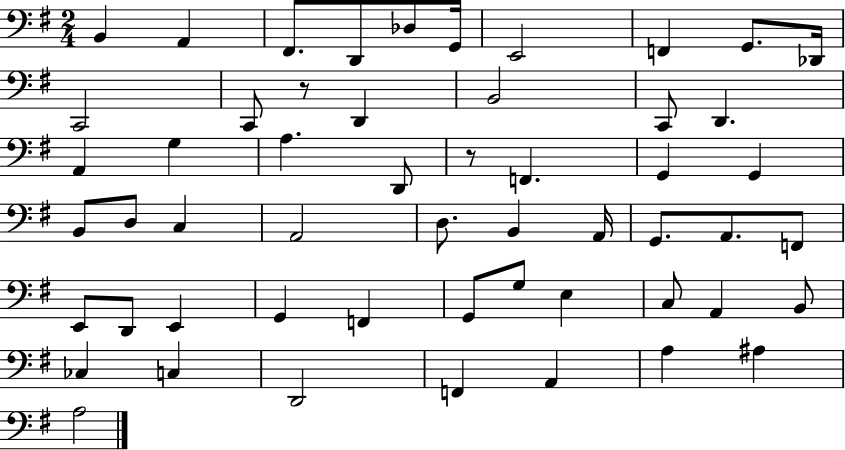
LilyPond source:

{
  \clef bass
  \numericTimeSignature
  \time 2/4
  \key g \major
  b,4 a,4 | fis,8. d,8 des8 g,16 | e,2 | f,4 g,8. des,16 | \break c,2 | c,8 r8 d,4 | b,2 | c,8 d,4. | \break a,4 g4 | a4. d,8 | r8 f,4. | g,4 g,4 | \break b,8 d8 c4 | a,2 | d8. b,4 a,16 | g,8. a,8. f,8 | \break e,8 d,8 e,4 | g,4 f,4 | g,8 g8 e4 | c8 a,4 b,8 | \break ces4 c4 | d,2 | f,4 a,4 | a4 ais4 | \break a2 | \bar "|."
}